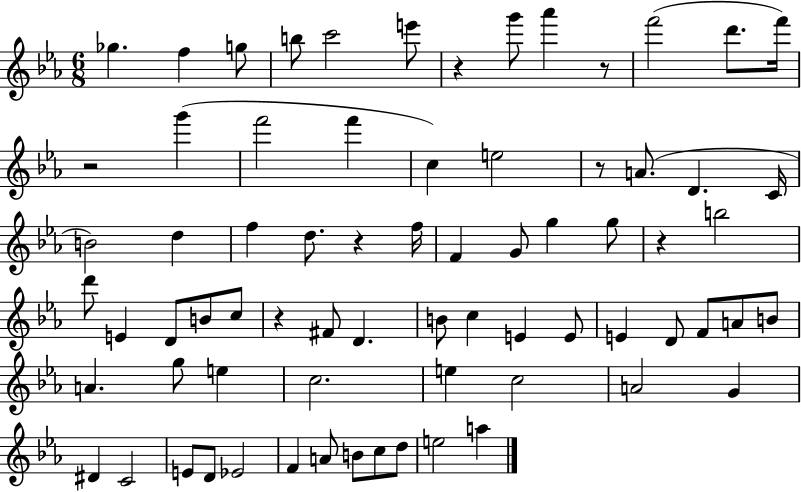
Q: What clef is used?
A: treble